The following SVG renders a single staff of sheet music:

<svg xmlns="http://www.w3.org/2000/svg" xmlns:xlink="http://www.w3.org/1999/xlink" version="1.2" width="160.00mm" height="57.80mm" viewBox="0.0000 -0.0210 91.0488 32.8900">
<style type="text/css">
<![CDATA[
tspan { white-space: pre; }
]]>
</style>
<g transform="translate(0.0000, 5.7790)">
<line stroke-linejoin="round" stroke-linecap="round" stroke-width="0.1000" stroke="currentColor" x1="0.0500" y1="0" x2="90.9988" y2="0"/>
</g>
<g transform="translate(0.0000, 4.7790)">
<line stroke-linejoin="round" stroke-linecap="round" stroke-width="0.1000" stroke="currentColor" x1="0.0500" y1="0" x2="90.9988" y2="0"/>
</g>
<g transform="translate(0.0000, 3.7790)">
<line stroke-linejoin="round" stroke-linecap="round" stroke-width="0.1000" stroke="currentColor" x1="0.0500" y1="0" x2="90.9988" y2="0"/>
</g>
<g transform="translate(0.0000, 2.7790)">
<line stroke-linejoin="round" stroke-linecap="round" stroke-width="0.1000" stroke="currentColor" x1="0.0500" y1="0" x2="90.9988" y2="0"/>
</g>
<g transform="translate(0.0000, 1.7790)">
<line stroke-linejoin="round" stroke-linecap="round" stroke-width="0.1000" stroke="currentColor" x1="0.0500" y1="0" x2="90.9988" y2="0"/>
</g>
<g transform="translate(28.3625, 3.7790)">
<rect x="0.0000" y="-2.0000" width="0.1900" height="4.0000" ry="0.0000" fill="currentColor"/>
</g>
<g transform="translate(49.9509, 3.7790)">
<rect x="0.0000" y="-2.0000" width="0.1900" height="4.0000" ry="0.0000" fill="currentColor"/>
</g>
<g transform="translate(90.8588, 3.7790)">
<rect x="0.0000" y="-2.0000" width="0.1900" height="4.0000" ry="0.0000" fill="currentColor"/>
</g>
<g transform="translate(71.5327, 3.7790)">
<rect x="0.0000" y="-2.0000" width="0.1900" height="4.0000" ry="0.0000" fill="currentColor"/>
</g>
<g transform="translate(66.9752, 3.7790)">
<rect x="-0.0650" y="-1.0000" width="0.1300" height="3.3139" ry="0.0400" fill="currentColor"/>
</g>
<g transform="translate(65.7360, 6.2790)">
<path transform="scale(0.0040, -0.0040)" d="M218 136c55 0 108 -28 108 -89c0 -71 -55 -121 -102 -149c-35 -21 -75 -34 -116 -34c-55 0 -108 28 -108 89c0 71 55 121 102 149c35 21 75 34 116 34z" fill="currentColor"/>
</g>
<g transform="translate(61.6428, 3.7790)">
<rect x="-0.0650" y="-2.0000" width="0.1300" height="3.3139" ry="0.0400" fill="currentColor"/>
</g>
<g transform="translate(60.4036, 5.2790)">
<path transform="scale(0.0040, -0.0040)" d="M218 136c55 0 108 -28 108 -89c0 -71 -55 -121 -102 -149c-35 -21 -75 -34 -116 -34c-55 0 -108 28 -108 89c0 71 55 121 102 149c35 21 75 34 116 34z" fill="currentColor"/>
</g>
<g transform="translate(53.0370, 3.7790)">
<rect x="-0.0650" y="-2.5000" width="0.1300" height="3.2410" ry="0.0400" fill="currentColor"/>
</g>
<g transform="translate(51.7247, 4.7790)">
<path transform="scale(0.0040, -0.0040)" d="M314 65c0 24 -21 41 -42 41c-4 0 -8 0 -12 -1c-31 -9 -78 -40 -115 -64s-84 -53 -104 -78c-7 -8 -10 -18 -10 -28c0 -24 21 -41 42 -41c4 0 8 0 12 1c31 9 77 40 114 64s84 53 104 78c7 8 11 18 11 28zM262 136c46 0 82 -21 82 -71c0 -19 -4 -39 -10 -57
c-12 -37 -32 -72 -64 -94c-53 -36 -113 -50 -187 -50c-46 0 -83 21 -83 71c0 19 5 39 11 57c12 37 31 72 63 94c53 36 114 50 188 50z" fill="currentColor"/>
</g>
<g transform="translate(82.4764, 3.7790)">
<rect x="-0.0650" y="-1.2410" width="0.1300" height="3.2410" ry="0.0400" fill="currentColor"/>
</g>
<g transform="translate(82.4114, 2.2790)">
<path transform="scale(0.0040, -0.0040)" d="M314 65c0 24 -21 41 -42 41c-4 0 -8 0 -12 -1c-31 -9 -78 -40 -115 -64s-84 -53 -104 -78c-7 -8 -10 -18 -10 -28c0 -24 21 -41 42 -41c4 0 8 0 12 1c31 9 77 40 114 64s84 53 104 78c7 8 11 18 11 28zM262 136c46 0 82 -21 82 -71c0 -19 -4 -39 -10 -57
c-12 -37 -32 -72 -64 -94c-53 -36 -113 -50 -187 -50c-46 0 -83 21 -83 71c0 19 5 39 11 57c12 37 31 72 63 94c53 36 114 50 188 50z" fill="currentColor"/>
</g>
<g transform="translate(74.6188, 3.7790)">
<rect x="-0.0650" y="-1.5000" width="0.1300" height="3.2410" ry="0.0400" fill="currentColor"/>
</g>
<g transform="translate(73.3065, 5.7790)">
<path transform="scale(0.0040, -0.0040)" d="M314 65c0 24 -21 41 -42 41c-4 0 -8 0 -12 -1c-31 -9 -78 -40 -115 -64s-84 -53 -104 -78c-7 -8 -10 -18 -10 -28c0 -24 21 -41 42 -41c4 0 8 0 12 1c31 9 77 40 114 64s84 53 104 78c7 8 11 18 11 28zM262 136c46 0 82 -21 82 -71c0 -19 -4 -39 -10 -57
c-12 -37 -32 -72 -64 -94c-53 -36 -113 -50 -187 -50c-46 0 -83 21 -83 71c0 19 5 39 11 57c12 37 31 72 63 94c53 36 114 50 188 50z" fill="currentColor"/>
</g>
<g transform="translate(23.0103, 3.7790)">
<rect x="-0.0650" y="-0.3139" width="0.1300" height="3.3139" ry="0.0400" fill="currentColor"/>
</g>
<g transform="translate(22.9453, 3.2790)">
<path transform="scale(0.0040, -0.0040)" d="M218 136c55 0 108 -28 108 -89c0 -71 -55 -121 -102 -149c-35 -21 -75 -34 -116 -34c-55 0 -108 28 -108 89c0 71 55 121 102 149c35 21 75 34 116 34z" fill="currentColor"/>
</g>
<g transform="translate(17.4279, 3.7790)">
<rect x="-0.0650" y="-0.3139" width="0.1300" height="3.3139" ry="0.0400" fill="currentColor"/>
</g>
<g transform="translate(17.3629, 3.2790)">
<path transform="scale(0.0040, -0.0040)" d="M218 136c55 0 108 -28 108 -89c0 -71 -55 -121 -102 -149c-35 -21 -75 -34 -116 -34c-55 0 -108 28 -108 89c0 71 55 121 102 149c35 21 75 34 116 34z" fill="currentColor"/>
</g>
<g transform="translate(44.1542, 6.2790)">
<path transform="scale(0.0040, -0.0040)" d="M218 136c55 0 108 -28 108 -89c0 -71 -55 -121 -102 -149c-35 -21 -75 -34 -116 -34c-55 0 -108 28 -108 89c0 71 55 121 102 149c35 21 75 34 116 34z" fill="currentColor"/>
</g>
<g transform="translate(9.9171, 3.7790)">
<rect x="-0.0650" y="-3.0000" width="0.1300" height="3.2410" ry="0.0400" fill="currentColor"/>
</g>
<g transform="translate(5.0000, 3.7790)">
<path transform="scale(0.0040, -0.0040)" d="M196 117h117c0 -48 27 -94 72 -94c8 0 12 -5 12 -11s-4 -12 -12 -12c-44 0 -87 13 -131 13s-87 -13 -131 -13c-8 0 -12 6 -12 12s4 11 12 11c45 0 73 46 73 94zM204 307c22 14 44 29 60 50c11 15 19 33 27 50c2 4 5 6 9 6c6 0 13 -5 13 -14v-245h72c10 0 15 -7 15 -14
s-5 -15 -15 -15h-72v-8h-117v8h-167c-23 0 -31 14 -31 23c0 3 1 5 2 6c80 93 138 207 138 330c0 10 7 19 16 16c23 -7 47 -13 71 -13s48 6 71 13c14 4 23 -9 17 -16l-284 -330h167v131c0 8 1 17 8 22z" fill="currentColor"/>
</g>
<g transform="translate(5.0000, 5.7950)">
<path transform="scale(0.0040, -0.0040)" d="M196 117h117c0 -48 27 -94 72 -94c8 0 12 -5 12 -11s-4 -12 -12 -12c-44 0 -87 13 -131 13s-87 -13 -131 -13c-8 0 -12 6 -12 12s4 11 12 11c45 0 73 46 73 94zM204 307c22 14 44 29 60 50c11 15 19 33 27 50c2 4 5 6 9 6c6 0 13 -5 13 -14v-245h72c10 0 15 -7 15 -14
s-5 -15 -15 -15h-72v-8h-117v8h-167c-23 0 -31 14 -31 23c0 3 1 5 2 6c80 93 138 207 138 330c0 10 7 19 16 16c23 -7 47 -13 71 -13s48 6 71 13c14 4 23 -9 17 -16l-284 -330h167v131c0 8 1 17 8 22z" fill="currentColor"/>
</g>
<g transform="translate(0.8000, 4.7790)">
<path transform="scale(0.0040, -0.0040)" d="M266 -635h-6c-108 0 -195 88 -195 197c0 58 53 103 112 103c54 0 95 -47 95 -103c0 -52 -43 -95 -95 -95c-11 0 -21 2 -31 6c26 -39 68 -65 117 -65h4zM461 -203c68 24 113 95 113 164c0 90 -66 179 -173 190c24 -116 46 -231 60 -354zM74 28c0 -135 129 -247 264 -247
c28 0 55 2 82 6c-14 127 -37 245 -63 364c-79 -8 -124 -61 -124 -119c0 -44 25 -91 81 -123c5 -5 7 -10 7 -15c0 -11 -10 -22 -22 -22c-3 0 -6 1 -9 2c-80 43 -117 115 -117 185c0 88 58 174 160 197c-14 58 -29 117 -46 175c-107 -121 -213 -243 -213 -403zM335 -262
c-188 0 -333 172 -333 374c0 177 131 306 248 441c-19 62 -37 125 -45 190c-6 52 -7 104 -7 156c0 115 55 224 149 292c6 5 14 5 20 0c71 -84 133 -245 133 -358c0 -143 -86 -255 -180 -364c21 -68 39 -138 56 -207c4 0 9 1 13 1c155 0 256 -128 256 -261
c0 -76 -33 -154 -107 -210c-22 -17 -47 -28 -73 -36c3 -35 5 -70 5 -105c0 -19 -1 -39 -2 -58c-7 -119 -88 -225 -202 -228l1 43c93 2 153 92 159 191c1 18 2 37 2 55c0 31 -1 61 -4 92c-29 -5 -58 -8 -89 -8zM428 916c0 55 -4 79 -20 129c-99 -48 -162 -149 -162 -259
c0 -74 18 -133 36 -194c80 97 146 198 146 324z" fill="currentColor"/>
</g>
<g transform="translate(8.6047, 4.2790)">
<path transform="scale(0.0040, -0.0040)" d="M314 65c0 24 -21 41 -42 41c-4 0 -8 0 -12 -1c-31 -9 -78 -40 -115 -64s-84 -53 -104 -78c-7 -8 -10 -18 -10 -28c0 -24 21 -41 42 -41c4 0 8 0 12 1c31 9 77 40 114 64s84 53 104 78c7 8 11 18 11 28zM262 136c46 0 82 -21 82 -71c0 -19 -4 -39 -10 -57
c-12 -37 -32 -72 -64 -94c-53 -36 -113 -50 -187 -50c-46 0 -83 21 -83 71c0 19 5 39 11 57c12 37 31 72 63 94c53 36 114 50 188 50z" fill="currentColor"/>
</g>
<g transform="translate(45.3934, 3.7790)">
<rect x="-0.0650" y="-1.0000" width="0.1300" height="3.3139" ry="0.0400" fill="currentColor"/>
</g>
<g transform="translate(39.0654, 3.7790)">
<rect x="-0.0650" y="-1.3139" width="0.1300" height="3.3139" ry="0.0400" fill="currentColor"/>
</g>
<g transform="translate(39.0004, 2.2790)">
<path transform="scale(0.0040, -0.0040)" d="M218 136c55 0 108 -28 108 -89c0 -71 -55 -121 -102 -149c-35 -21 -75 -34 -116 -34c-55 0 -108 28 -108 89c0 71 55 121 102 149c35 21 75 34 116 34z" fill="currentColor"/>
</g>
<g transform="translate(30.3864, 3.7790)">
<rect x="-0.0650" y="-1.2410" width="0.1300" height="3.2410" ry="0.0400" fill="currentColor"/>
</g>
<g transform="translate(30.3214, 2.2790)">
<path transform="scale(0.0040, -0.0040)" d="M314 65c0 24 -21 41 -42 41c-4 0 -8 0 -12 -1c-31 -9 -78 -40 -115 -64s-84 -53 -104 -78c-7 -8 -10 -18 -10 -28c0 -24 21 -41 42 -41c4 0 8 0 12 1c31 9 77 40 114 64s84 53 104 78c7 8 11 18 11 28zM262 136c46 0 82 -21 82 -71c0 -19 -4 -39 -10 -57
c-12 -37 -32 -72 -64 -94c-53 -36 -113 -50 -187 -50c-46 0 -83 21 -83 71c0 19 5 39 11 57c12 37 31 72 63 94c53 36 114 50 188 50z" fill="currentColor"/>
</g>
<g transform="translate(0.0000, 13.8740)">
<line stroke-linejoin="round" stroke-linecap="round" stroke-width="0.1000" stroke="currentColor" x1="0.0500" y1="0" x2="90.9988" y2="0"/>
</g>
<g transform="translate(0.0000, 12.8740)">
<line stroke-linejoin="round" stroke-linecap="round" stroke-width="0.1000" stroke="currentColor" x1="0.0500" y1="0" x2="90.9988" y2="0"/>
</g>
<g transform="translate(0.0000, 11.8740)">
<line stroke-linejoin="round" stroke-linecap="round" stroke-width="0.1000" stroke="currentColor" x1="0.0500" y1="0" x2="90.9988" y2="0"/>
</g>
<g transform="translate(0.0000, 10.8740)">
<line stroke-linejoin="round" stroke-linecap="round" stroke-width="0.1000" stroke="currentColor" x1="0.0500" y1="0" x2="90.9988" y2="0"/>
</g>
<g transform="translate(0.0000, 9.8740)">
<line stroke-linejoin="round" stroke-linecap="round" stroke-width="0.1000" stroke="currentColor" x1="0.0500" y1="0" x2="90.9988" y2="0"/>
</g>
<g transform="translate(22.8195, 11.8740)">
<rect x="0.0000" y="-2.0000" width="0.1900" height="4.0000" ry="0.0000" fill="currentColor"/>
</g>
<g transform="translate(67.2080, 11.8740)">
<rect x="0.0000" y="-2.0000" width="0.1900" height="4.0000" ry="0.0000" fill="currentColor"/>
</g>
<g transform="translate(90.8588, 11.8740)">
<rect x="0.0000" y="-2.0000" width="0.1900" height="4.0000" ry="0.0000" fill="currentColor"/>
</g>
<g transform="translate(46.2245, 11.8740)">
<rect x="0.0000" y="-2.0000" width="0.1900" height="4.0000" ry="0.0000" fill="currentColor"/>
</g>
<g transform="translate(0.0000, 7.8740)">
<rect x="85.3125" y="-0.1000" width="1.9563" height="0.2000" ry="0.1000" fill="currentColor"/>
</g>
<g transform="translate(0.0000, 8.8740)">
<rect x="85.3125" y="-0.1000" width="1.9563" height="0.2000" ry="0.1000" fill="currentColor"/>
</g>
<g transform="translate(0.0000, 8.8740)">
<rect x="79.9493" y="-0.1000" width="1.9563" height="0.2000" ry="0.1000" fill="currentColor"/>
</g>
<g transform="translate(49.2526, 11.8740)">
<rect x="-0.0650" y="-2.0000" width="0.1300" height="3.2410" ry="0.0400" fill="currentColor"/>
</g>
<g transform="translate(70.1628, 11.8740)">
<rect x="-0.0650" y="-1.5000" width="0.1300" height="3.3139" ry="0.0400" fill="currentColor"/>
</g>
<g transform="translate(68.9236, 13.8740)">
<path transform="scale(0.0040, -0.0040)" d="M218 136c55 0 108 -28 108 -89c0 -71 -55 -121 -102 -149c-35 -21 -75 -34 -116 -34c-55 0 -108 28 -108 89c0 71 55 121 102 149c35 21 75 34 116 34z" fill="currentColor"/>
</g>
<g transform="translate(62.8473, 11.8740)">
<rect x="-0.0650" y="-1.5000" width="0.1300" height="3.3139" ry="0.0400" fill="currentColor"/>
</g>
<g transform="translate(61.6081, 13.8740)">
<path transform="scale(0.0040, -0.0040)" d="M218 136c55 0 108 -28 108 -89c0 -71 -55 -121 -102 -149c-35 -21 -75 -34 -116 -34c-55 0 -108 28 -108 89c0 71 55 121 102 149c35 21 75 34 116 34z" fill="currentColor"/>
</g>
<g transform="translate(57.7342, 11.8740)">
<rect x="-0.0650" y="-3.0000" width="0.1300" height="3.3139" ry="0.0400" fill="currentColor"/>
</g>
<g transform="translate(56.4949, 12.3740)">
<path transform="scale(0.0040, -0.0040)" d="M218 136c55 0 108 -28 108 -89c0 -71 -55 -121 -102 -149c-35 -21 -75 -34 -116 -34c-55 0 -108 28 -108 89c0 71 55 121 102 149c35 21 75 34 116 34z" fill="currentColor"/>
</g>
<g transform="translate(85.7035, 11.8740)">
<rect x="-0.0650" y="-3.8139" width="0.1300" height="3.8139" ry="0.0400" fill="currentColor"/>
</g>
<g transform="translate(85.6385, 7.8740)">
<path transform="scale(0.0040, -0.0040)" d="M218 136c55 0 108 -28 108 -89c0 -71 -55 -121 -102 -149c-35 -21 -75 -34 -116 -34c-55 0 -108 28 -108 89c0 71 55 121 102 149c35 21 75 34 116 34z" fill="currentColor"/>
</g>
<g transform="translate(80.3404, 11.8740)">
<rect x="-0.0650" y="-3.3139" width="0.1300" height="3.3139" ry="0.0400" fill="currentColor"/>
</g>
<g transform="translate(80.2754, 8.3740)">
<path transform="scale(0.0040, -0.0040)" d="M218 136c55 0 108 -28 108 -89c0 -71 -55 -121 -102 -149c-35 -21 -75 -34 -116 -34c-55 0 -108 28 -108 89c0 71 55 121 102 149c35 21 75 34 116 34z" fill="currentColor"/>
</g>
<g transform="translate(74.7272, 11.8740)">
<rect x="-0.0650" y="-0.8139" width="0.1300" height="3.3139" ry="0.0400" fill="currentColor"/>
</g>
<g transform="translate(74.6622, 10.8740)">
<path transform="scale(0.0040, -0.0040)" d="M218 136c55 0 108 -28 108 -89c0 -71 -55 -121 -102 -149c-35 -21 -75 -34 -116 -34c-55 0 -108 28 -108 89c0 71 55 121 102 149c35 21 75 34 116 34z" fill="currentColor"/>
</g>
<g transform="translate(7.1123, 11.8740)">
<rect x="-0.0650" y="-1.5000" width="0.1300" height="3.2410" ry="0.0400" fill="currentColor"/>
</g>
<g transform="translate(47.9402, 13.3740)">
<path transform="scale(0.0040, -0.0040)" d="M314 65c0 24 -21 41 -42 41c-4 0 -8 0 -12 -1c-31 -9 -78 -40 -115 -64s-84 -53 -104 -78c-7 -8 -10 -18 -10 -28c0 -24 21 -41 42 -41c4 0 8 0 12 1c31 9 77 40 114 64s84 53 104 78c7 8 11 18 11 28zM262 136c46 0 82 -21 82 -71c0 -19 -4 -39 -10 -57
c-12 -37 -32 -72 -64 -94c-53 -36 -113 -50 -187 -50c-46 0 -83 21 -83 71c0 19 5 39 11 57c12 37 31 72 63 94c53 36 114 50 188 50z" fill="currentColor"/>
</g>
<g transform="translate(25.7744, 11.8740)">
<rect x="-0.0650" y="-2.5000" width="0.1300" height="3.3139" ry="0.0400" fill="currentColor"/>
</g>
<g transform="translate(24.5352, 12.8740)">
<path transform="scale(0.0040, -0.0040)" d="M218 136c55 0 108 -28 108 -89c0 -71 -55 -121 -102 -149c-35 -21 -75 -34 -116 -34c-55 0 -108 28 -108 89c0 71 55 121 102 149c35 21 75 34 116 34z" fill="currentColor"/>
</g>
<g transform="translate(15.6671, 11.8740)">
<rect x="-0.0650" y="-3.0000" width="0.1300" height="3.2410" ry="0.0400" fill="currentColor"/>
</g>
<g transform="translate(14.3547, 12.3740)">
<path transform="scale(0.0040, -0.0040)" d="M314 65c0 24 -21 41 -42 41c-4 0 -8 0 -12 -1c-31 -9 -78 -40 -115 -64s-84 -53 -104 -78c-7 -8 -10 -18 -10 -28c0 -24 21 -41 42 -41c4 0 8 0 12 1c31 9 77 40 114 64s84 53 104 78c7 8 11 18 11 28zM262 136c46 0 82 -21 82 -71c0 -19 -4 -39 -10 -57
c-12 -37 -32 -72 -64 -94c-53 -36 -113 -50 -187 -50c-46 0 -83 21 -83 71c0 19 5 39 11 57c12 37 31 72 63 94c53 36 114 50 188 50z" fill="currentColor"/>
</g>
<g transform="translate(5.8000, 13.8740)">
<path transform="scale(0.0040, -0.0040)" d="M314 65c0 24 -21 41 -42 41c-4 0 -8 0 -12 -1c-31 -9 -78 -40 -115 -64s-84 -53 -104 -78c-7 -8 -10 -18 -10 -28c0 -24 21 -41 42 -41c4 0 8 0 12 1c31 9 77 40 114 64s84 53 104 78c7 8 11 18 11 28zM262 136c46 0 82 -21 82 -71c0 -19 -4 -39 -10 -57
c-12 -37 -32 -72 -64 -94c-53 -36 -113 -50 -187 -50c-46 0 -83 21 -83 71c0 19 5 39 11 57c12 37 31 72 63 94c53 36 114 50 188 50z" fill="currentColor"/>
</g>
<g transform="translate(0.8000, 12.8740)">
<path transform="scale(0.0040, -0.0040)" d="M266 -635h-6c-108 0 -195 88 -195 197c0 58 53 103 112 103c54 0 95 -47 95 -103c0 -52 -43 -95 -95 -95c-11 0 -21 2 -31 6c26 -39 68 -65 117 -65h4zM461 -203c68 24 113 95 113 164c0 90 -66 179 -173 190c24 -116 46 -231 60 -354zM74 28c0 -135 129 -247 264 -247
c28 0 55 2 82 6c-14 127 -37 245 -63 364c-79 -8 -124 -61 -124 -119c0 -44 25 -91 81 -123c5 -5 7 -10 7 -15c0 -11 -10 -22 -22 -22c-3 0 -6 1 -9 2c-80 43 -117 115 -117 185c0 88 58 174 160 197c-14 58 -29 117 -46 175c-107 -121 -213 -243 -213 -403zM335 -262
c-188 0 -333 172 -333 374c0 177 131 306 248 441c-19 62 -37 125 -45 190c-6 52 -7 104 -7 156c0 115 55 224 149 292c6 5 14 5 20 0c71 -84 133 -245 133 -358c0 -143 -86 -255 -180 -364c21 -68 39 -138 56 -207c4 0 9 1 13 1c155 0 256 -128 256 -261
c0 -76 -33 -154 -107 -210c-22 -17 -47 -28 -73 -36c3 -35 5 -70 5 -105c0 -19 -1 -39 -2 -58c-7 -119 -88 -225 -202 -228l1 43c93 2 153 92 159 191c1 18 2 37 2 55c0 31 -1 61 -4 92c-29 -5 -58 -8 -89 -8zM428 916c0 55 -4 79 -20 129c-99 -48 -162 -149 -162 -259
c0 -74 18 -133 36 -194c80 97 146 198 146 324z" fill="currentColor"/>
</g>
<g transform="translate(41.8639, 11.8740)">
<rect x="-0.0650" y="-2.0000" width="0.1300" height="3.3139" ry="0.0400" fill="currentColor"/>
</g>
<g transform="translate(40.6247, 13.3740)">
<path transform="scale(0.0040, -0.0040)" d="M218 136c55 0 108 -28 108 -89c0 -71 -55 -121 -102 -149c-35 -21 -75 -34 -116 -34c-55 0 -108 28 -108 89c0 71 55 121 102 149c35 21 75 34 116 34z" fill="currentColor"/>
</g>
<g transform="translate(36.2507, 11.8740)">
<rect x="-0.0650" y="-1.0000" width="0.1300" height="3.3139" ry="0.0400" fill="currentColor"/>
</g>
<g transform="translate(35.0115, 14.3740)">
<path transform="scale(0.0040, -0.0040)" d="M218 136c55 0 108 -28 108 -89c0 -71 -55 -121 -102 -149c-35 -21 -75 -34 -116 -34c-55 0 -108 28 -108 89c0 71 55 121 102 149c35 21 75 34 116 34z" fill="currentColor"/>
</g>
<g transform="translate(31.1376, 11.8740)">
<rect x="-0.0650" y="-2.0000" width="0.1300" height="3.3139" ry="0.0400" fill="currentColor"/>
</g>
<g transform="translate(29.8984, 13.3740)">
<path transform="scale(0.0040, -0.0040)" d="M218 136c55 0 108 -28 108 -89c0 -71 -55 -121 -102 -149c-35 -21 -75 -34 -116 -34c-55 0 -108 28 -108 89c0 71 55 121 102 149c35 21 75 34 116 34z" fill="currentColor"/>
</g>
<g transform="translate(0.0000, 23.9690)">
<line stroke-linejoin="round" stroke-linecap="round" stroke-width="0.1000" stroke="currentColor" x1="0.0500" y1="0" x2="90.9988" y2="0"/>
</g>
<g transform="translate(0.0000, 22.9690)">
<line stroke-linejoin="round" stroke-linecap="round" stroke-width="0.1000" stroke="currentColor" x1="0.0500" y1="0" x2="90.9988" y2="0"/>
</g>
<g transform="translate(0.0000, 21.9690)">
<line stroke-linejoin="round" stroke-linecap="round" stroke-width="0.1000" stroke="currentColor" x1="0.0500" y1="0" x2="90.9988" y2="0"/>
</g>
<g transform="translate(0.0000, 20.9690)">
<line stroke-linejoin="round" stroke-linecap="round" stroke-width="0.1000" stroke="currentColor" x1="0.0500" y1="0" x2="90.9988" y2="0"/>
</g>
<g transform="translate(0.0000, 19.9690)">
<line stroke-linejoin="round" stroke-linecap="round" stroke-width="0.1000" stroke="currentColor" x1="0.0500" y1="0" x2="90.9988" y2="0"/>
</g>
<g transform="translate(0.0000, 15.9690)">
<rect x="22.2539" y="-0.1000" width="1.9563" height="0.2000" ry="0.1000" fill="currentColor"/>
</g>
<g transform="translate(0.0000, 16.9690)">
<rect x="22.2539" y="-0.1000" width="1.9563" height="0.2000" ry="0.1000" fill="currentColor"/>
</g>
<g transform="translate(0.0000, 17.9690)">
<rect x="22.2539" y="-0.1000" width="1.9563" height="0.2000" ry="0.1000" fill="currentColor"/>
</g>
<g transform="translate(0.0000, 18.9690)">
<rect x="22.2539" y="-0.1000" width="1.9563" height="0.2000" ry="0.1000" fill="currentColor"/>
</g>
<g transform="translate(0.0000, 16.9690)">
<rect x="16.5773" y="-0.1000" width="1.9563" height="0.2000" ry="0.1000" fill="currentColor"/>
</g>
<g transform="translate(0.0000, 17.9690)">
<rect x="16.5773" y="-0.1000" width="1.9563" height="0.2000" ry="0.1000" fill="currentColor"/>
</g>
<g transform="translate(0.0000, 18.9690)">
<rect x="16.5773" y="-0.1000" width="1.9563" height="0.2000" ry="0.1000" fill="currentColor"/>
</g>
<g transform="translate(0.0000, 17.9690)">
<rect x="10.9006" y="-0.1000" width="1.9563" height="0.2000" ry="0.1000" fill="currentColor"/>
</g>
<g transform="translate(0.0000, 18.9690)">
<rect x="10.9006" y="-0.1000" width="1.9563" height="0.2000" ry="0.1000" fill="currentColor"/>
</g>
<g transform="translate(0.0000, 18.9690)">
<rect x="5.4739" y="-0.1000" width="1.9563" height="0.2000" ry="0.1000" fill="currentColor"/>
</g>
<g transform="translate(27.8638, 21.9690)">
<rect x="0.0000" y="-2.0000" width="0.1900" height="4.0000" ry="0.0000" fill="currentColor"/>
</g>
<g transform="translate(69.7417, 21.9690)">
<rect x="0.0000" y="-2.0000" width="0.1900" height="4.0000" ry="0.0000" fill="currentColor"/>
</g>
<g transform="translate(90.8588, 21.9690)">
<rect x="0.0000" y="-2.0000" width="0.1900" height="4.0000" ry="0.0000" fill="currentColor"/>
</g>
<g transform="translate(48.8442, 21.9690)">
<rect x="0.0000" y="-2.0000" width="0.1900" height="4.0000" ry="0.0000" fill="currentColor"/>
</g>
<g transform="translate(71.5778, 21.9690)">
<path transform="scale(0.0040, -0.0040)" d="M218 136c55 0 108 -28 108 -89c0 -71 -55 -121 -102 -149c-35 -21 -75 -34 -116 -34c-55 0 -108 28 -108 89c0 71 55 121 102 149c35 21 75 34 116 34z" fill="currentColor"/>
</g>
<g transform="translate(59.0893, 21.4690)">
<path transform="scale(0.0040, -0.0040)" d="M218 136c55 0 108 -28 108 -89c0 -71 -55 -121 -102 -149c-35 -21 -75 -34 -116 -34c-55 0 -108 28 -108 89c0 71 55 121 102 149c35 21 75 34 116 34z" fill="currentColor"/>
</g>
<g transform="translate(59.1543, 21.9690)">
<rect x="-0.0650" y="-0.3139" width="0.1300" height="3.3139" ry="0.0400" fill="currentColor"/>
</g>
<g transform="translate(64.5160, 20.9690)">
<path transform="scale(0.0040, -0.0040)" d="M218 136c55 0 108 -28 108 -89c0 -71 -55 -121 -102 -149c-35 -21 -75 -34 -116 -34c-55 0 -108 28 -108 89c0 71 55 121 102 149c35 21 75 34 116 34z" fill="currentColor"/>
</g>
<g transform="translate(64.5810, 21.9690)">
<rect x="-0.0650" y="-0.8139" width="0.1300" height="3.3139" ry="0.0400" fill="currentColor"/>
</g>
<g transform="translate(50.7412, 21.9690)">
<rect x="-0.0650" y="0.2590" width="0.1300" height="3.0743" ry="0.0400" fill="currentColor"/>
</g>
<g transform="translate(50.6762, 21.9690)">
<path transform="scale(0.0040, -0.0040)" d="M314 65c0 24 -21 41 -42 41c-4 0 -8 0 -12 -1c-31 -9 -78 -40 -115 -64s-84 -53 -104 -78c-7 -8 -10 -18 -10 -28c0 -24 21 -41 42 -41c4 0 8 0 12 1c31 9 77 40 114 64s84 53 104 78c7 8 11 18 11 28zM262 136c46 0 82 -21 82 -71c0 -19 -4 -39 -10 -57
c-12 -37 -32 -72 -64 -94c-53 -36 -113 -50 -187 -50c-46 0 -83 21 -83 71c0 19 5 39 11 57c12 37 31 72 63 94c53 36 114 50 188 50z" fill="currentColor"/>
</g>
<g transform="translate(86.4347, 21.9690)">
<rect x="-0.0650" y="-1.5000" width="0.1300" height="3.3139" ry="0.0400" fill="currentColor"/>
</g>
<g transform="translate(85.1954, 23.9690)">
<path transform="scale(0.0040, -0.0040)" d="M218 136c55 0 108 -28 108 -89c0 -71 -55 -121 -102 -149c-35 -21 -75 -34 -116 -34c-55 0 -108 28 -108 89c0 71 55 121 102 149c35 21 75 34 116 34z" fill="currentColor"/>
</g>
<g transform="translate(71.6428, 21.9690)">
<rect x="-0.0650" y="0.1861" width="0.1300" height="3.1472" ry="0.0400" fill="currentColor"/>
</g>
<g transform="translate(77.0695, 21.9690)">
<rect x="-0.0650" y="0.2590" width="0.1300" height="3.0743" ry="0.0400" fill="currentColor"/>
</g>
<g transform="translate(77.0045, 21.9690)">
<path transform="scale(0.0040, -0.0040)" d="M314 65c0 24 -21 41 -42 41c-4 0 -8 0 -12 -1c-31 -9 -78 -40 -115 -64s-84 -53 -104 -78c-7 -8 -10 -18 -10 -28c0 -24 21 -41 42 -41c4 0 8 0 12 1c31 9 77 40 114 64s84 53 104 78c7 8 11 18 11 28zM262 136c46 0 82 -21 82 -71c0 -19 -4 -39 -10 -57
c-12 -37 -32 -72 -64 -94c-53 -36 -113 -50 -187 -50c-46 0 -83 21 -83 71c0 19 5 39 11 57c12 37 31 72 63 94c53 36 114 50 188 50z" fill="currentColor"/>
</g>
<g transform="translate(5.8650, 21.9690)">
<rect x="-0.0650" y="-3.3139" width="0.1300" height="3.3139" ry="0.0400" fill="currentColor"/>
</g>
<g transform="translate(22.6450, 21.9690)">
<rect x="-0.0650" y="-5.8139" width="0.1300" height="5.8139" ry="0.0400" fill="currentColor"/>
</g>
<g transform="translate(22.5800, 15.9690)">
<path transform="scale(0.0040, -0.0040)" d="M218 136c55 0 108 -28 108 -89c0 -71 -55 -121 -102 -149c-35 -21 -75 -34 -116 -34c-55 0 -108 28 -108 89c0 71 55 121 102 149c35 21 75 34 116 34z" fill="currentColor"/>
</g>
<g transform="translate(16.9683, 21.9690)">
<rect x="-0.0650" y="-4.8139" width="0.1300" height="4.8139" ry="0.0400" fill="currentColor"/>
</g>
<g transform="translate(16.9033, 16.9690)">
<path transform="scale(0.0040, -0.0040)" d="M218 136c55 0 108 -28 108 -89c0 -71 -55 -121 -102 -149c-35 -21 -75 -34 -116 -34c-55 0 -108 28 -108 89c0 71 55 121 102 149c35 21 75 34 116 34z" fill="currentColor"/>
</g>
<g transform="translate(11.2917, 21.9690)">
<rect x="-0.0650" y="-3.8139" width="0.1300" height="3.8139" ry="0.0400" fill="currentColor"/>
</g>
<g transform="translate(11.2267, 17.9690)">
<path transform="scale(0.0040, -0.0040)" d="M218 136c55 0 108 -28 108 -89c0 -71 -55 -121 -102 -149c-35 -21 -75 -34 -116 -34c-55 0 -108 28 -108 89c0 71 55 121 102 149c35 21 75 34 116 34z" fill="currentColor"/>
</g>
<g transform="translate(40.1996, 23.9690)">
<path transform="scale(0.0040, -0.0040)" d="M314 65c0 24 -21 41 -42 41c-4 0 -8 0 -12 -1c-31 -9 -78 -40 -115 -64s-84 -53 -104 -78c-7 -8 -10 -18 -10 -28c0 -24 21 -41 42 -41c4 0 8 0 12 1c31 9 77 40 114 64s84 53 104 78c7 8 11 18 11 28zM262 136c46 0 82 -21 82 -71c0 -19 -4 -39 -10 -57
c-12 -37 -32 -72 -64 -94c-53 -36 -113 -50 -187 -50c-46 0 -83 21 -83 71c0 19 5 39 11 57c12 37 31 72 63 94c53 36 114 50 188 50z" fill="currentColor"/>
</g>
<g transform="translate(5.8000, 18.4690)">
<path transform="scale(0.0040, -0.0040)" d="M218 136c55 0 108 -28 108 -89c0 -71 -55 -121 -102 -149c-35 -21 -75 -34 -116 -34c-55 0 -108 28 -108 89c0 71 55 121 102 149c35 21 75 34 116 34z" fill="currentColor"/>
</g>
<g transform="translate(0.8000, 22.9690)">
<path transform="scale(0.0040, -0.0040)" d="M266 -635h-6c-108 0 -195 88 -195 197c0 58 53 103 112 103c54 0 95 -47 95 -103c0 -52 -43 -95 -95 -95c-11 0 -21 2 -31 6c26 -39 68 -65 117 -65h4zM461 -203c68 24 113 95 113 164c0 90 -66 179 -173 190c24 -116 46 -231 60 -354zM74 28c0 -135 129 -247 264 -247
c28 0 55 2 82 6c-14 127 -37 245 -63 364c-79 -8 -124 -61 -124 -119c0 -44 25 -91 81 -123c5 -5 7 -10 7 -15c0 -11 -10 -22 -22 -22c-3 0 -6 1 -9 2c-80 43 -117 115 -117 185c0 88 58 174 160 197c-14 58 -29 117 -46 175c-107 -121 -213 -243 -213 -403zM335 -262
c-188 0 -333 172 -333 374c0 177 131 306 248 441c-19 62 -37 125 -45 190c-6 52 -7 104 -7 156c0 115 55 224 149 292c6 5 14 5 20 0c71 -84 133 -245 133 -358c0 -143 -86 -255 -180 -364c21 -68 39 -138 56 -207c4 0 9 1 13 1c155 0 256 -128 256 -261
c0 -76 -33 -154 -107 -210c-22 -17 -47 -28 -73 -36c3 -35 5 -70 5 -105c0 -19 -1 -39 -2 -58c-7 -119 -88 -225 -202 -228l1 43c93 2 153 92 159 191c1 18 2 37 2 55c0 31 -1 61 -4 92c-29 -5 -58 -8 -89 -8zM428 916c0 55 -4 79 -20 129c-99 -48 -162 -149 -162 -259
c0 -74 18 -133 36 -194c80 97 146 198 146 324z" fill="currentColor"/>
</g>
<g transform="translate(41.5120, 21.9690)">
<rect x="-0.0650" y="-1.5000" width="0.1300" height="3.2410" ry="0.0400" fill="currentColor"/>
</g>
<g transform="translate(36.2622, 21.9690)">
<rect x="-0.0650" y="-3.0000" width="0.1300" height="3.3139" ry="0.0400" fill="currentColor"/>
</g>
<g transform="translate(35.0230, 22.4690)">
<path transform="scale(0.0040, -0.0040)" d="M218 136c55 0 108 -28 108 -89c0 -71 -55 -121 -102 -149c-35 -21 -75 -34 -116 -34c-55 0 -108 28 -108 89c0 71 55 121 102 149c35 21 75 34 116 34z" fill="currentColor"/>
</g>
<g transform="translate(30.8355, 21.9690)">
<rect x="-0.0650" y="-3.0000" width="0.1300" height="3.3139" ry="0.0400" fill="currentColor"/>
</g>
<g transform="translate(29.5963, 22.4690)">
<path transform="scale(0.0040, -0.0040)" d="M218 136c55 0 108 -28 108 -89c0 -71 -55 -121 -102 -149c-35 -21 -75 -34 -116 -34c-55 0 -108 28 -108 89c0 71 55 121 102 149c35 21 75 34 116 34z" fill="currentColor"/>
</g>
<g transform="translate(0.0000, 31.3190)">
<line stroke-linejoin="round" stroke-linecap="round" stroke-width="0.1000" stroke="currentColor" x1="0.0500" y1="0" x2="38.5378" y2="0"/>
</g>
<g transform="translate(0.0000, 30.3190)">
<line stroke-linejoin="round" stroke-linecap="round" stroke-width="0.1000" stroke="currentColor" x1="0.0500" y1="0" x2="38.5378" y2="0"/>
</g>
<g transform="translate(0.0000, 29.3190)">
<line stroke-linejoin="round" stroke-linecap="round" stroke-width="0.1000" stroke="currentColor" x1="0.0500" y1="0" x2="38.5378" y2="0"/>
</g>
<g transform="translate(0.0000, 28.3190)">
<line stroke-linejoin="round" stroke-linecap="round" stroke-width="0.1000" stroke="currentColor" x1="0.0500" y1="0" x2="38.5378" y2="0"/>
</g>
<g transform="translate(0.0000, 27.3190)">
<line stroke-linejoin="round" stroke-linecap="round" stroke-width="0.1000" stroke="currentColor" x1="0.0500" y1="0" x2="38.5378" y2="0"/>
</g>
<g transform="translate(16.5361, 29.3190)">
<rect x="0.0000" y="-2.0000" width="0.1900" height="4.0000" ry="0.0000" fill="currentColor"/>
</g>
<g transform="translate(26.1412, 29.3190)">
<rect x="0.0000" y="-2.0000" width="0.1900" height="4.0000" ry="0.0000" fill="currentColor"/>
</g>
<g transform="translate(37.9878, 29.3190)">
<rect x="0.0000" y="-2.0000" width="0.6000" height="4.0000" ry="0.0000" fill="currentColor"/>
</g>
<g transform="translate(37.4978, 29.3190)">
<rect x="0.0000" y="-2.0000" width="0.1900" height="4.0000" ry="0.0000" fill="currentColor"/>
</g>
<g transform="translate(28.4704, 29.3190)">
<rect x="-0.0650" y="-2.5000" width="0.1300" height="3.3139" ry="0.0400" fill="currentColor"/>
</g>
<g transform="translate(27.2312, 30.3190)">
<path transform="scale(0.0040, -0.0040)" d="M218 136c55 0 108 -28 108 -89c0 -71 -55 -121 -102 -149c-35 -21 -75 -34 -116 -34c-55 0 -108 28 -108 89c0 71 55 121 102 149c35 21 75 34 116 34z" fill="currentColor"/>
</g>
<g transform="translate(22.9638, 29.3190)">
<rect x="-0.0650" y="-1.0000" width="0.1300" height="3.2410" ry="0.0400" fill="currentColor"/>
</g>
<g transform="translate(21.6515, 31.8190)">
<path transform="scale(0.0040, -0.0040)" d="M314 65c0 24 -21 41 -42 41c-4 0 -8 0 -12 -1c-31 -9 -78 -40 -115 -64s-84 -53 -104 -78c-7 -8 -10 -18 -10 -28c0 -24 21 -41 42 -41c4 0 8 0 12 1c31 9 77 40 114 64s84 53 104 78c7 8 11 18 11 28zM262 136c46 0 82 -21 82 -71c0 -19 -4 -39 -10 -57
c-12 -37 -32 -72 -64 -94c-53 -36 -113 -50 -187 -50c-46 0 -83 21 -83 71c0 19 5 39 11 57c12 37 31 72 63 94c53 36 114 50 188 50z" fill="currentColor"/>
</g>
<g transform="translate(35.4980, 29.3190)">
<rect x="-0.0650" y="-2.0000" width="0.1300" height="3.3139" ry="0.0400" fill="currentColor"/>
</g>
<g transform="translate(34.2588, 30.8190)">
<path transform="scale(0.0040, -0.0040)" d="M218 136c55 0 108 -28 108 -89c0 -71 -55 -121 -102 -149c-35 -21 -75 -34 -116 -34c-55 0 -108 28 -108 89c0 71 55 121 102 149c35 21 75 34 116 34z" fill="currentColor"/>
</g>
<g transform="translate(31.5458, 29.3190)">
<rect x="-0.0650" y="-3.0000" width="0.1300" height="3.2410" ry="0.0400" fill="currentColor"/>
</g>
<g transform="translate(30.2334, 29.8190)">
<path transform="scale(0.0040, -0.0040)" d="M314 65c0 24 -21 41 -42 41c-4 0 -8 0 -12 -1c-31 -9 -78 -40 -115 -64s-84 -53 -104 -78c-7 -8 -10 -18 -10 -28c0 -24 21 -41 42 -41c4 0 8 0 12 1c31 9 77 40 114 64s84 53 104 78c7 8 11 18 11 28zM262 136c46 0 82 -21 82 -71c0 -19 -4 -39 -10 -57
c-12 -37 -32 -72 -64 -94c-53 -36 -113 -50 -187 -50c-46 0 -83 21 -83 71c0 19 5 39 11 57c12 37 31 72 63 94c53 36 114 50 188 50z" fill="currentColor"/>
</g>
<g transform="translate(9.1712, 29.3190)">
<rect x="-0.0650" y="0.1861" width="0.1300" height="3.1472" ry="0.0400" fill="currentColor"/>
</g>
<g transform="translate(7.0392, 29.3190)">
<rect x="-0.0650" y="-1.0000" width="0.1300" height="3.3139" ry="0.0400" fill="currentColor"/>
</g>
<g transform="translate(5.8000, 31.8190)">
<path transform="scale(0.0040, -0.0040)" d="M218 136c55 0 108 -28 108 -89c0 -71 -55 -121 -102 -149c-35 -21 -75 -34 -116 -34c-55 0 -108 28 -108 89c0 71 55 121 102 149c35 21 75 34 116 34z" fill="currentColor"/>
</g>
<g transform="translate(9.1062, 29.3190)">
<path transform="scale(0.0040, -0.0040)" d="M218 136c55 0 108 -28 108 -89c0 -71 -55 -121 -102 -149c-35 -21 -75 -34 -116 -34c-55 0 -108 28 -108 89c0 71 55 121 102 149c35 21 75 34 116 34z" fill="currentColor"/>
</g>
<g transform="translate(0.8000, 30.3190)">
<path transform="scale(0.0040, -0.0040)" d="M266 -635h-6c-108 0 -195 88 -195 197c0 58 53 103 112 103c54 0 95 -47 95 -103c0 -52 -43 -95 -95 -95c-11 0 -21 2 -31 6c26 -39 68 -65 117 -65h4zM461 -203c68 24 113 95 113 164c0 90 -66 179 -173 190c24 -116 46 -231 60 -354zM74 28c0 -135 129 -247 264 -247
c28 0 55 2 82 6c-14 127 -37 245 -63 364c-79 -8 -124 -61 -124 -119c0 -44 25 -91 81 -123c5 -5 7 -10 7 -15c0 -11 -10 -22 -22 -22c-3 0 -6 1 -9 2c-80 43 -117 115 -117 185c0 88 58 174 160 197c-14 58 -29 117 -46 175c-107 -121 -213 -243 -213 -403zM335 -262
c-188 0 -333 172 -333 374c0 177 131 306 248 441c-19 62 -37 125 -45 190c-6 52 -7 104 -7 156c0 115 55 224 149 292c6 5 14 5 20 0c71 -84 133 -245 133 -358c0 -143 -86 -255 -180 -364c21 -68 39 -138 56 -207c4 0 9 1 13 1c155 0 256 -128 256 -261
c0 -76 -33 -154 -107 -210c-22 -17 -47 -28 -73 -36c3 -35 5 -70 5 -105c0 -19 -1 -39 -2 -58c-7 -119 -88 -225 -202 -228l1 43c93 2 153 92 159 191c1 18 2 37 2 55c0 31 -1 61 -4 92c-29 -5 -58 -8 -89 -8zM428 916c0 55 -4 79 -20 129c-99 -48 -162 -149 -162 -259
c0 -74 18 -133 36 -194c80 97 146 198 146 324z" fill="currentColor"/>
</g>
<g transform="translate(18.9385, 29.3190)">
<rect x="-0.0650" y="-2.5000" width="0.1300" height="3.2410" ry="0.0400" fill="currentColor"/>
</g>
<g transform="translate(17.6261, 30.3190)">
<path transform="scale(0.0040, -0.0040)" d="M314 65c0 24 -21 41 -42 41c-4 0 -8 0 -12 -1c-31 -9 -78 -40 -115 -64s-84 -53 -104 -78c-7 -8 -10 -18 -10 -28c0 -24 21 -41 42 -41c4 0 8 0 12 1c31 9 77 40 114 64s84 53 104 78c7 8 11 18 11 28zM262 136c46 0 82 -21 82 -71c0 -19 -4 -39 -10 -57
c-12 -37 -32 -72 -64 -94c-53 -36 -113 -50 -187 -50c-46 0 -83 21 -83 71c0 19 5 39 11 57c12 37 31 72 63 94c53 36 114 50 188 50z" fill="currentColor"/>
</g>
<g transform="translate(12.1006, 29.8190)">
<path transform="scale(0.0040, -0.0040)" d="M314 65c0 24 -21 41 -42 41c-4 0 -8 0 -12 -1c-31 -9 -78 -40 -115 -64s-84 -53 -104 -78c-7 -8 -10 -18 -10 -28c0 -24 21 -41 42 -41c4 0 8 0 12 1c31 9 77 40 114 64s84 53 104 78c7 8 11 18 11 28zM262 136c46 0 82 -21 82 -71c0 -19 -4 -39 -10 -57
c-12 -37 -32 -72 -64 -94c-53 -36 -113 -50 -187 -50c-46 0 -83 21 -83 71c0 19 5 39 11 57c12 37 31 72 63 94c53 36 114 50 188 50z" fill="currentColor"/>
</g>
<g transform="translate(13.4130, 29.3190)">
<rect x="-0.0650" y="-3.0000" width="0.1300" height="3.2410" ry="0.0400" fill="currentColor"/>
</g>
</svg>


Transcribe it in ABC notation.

X:1
T:
M:4/4
L:1/8
K:C
A4 c2 c2 | e4 e2 D2 | G4 F2 D2 | E4 e4 |
E4 A4 | G2 F2 D2 F2 | F4 A2 E2 | E2 d2 b2 c'2 |
b2 c'2 e'2 g'2 | A2 A2 E4 | B4 c2 d2 | B2 B4 E2 |
D2 B2 A4 | G4 D4 | G2 A4 F2 |]